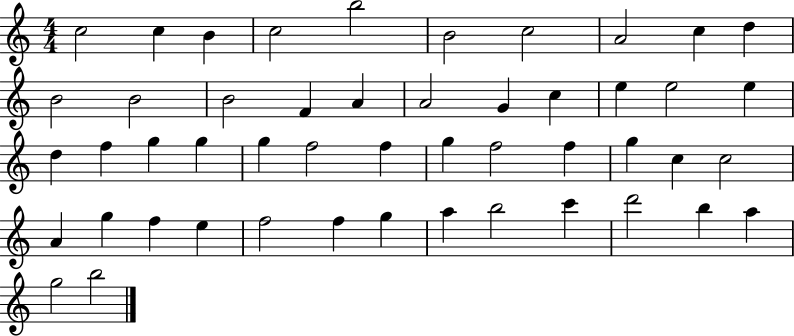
C5/h C5/q B4/q C5/h B5/h B4/h C5/h A4/h C5/q D5/q B4/h B4/h B4/h F4/q A4/q A4/h G4/q C5/q E5/q E5/h E5/q D5/q F5/q G5/q G5/q G5/q F5/h F5/q G5/q F5/h F5/q G5/q C5/q C5/h A4/q G5/q F5/q E5/q F5/h F5/q G5/q A5/q B5/h C6/q D6/h B5/q A5/q G5/h B5/h